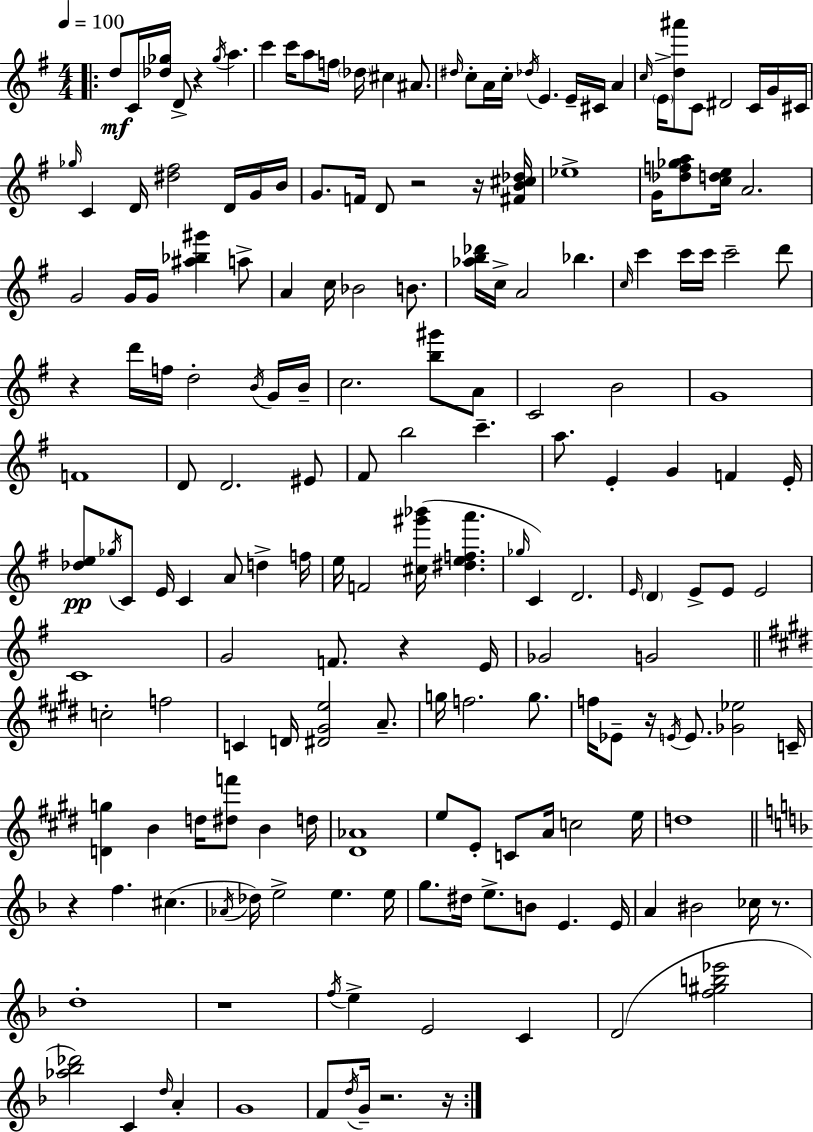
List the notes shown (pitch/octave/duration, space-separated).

D5/e C4/s [Db5,Gb5]/s D4/e R/q {Gb5/s} A5/q. C6/q C6/s A5/e F5/s Db5/s C#5/q A#4/e. {D#5/s} C5/e A4/s C5/s {Db5/s} E4/q. E4/s C#4/s A4/q {C5/s} E4/s [D5,A#6]/e C4/e D#4/h C4/s G4/s C#4/s {Gb5/s} C4/q D4/s [D#5,F#5]/h D4/s G4/s B4/s G4/e. F4/s D4/e R/h R/s [F#4,B4,C#5,Db5]/s Eb5/w G4/s [Db5,F5,Gb5,A5]/e [C5,D5,E5]/s A4/h. G4/h G4/s G4/s [A#5,Bb5,G#6]/q A5/e A4/q C5/s Bb4/h B4/e. [Ab5,B5,Db6]/s C5/s A4/h Bb5/q. {C5/s} C6/q C6/s C6/s C6/h D6/e R/q D6/s F5/s D5/h {B4/s} G4/s B4/s C5/h. [B5,G#6]/e A4/e C4/h B4/h G4/w F4/w D4/e D4/h. E#4/e F#4/e B5/h C6/q. A5/e. E4/q G4/q F4/q E4/s [Db5,E5]/e {Gb5/s} C4/e E4/s C4/q A4/e D5/q F5/s E5/s F4/h [C#5,G#6,Bb6]/s [D#5,E5,F5,A6]/q. {Gb5/s} C4/q D4/h. {E4/s} D4/q E4/e E4/e E4/h C4/w G4/h F4/e. R/q E4/s Gb4/h G4/h C5/h F5/h C4/q D4/s [D#4,G#4,E5]/h A4/e. G5/s F5/h. G5/e. F5/s Eb4/e R/s {E4/s} E4/e. [Gb4,Eb5]/h C4/s [D4,G5]/q B4/q D5/s [D#5,F6]/e B4/q D5/s [D#4,Ab4]/w E5/e E4/e C4/e A4/s C5/h E5/s D5/w R/q F5/q. C#5/q. {Ab4/s} Db5/s E5/h E5/q. E5/s G5/e. D#5/s E5/e. B4/e E4/q. E4/s A4/q B#4/h Cb5/s R/e. D5/w R/w {F5/s} E5/q E4/h C4/q D4/h [F5,G#5,B5,Eb6]/h [Ab5,Bb5,Db6]/h C4/q {D5/s} A4/q G4/w F4/e {D5/s} G4/s R/h. R/s